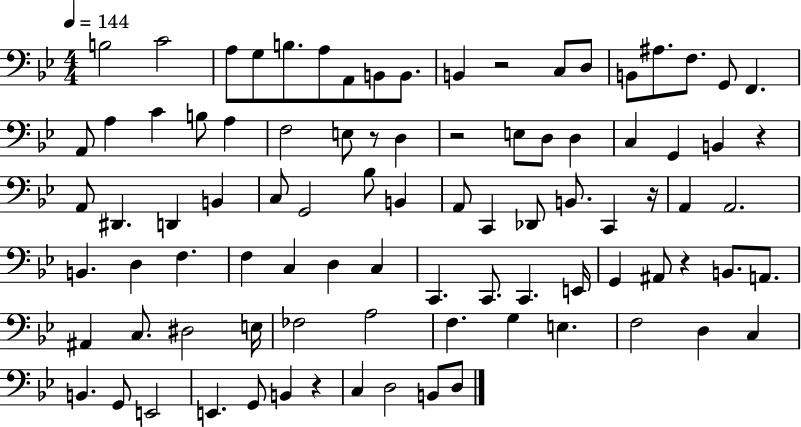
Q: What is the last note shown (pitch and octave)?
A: D3